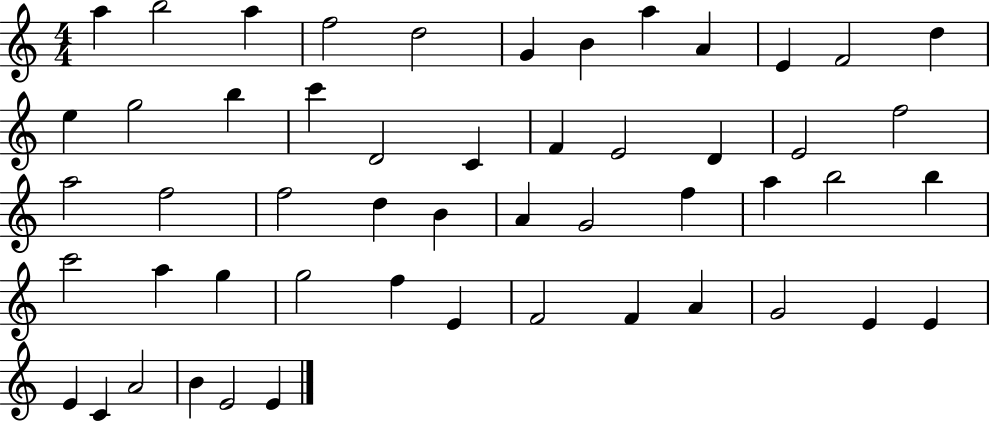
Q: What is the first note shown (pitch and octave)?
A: A5